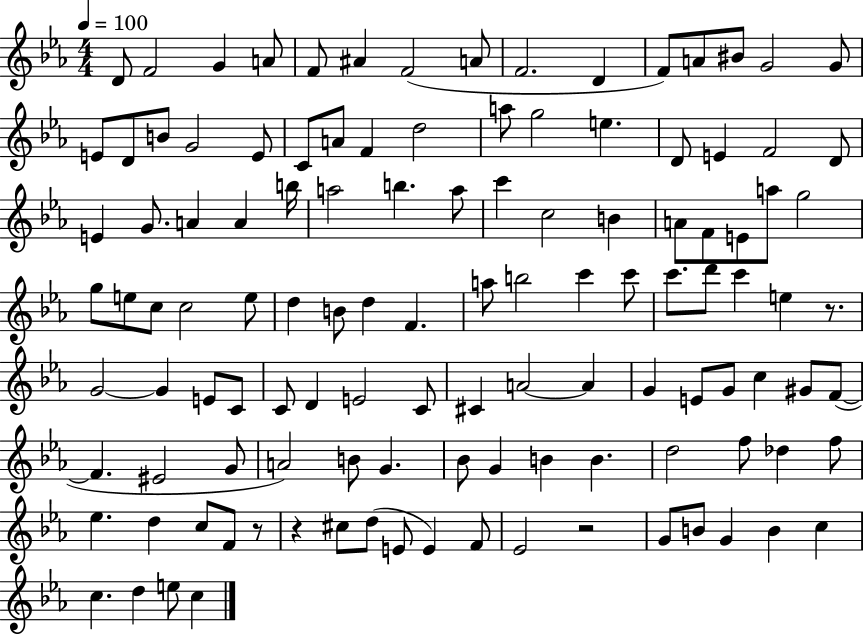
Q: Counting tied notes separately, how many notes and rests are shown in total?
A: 118